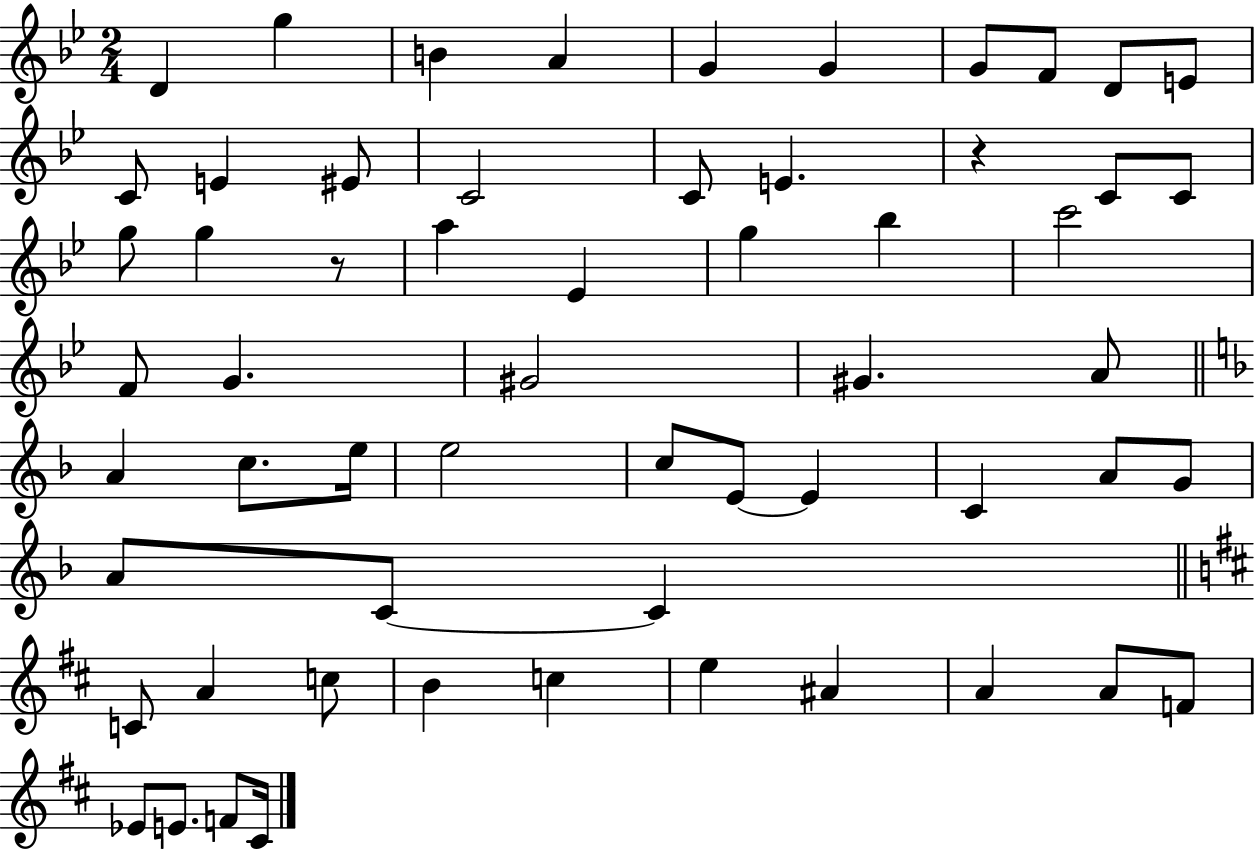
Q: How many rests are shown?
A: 2